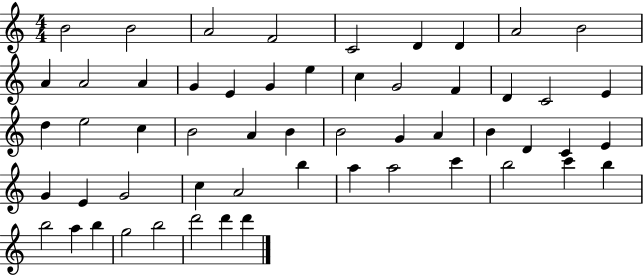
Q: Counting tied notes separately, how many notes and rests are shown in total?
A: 55